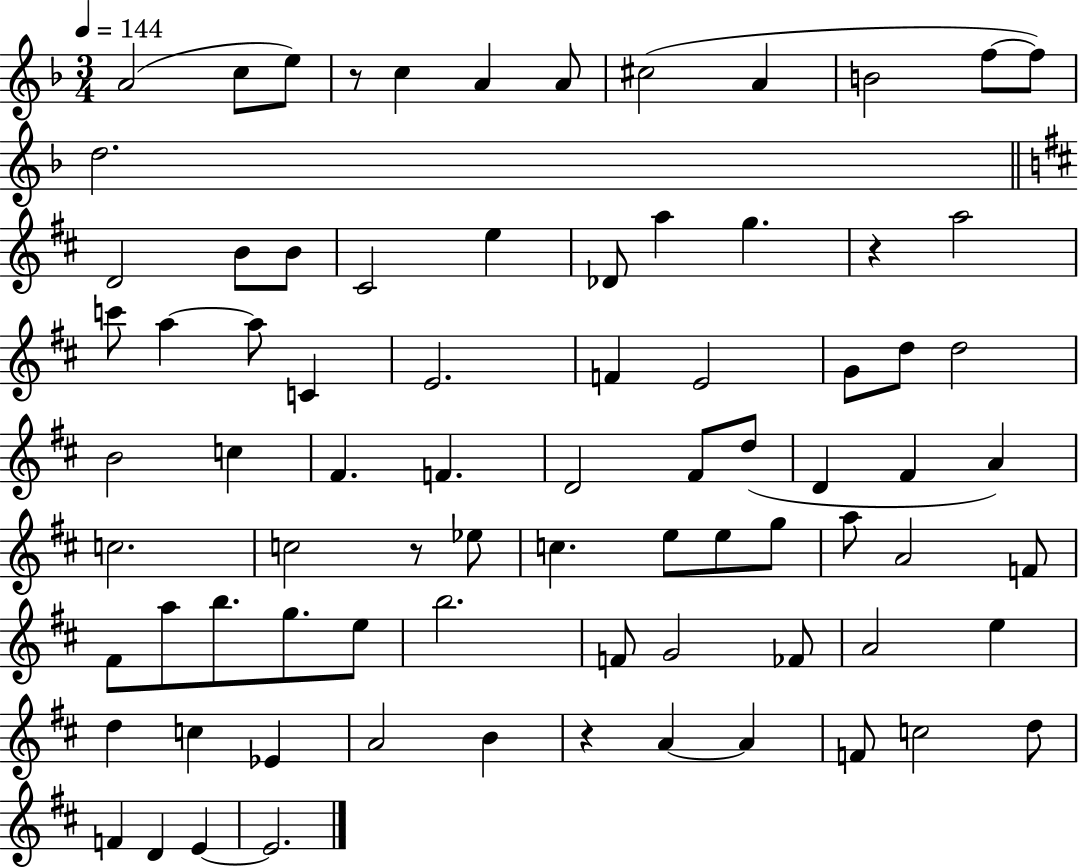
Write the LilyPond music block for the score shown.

{
  \clef treble
  \numericTimeSignature
  \time 3/4
  \key f \major
  \tempo 4 = 144
  a'2( c''8 e''8) | r8 c''4 a'4 a'8 | cis''2( a'4 | b'2 f''8~ f''8) | \break d''2. | \bar "||" \break \key d \major d'2 b'8 b'8 | cis'2 e''4 | des'8 a''4 g''4. | r4 a''2 | \break c'''8 a''4~ a''8 c'4 | e'2. | f'4 e'2 | g'8 d''8 d''2 | \break b'2 c''4 | fis'4. f'4. | d'2 fis'8 d''8( | d'4 fis'4 a'4) | \break c''2. | c''2 r8 ees''8 | c''4. e''8 e''8 g''8 | a''8 a'2 f'8 | \break fis'8 a''8 b''8. g''8. e''8 | b''2. | f'8 g'2 fes'8 | a'2 e''4 | \break d''4 c''4 ees'4 | a'2 b'4 | r4 a'4~ a'4 | f'8 c''2 d''8 | \break f'4 d'4 e'4~ | e'2. | \bar "|."
}